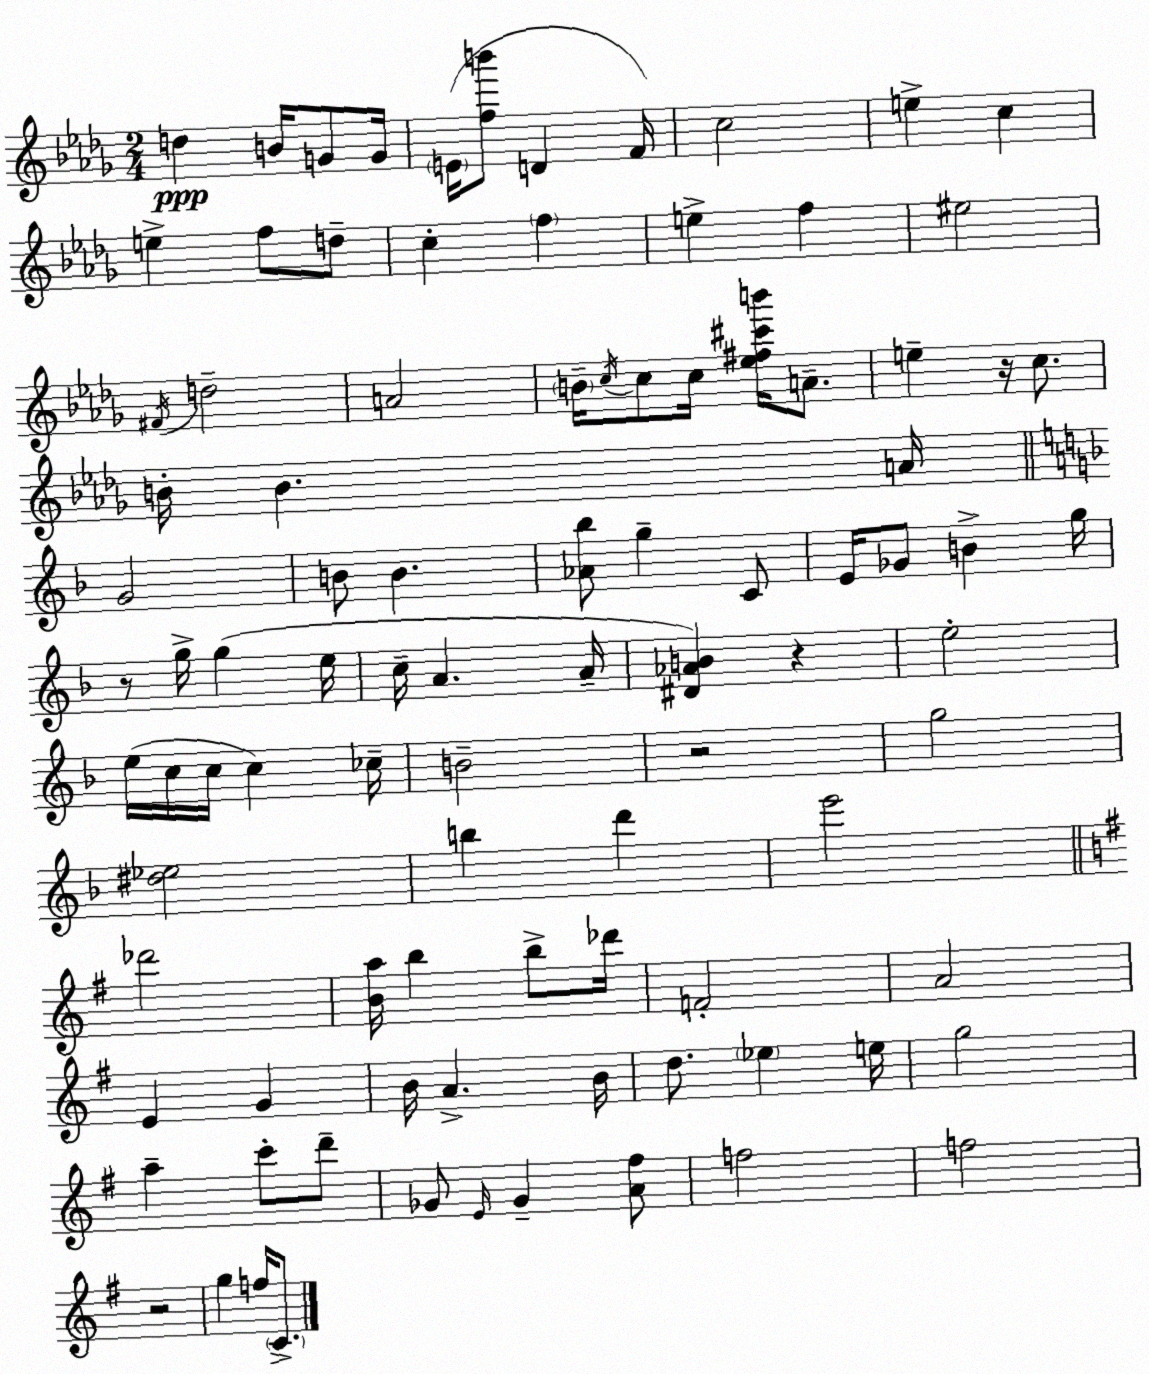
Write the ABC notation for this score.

X:1
T:
M:2/4
L:1/8
K:Bbm
!ppp!=d2 =B/2 =G =G/2 | (=E/2 [f=b'] =D2 F/2) | c4 | !accent!=e2 c2 |
!accent!=e2 f !tenuto!=d | .c2 f2 | !accent!=e2 f2 | ^e4 |
{/^F/2} !tenuto!=d4 | =A4 | !tenuto!=B/2 {/c/2} c c/2 [e^f^c'=b']/2 !tenuto!=A3/2 | !tenuto!=e2 z/2 c3/2 |
.=B/2 =B3 =A/2 ||
K:Dm
G4 | =B =B3 | [_Ab] !tenuto!g2 C | E/2 _G !accent!=B2 =g/2 |
z !accent!g/2 (g2 e/2 | !tenuto!c/2 A3 !tenuto!A/2 | [^D_A=B]2) z2 | .e4 |
(e/2 c/2 c/2 c2) !tenuto!_c/2 | !tenuto!=B4 | z4 | g4 |
[^d_e]4 | =b2 d'2 | e'4 ||
K:G
_d'4 | [Ba]/2 b2 !accent!b _d'/2 | .=F4 | A4 |
E2 G2 | B/2 !accent!A3 B/2 | d3/2 _e2 =e/2 | g4 |
!tenuto!a2 .c' !tenuto!d' | _G {E/2} !tenuto!_G2 [Af] | =f4 | =f4 |
z4 | g2 =f/2 !accent!C3/2 |]